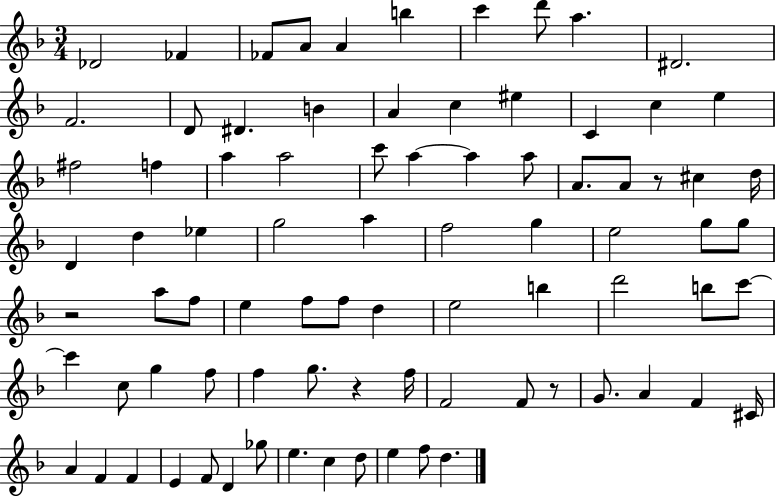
X:1
T:
M:3/4
L:1/8
K:F
_D4 _F2 | _F A A2 =b2 | c'2 d' a3 | ^D6 |
F6 | D ^D3 =B2 | A2 c2 ^e2 | C2 c2 e2 |
^f4 =f2 | a2 a4 | c' a2- a2 a | A3/2 A z ^c2 d/2 |
D2 d2 _e2 | g4 a2 | f4 g2 | e4 g g |
z4 a f | e2 f f d2 | e4 =b2 | d'4 =b c'- |
c'2 c g2 f | f2 g3/2 z2 f/2 | F4 F z | G3/2 A2 F2 ^C/2 |
A2 F2 F2 | E2 F D2 _g | e3 c2 d | e2 f d3 |]